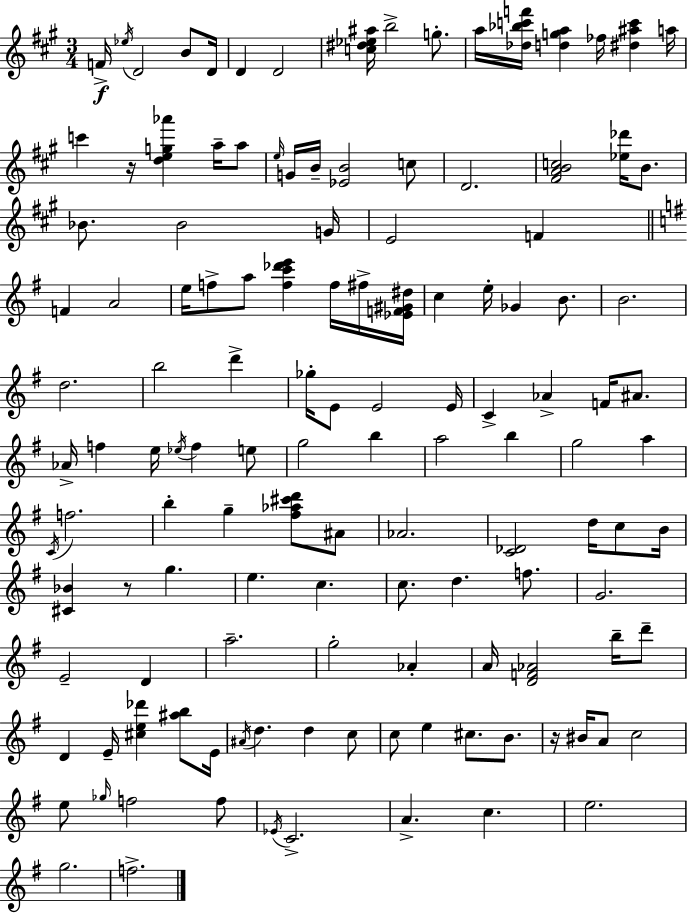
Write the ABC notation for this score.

X:1
T:
M:3/4
L:1/8
K:A
!f!!accent!=F/2 {/_e/2} D4 B D/2 | D2 D4 | [=c^d_e^a]/2 !accent!b4 .=g3/2 | a/2 [_d_b=c'=f']/2 [=d=ga]2 _f/2 [^d^a=c']2 =a/2 |
=c'2 z/2 [de=g_a']2 !tenuto!=a/2 =a | {e/2} =G/2 !tenuto!B/2 [_EB]4 =c | D6 | [FAB=c]4 [_e_d']/2 B3/2 |
_B3/2 _B4 =G/2 | E4 =F2 ||
K:G
=F2 A4 | e/2 !accent!=f a [=fc'_d'e']2 =f/2 !accent!^f/2 [_E=F^G^d]/2 | c2 .e/2 _G2 B3/2 | B6 |
d6 | b4 !accent!d'2 | ._g/2 E E4 E/2 | !accent!C2 !accent!_A2 =F/2 ^A3/2 |
!accent!_A/2 =f2 e/2 {/_e/2} =f2 =e | g4 b2 | a4 b2 | g4 a2 |
{/C/2} =f6 | .b2 !tenuto!g2 [f_a^c'd'] ^A | _A6 | [C_D]4 =d/2 c B/2 |
[^C_B]2 z g3 | e3 c3 | c3/2 d3 =f3/2 | G6 |
!tenuto!E4 D2 | !tenuto!a6 | .g4 ._A2 | A/2 [D=F_A]4 !tenuto!b/2 !tenuto!d' |
D2 !tenuto!E/2 [^ce_d']2 [^ab] E/2 | {/^A/2} d3 d2 c | c e2 ^c3/2 B3/2 | z/2 ^B/2 A c4 |
e {_g/2} =f4 =f | {/_E/2} !accent!C6 | !accent!A3 c3 | e6 |
g6 | !accent!=f6 |]